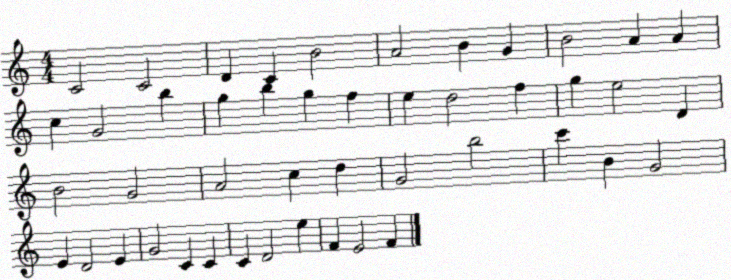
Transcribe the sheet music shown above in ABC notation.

X:1
T:
M:4/4
L:1/8
K:C
C4 C4 | D2 C2 B4 | A4 B2 G2 | B4 A2 A2 |
c2 G4 b2 | g2 b2 g2 f2 | e2 d4 f2 | g2 e4 D2 |
B4 G4 | A4 c2 d2 | G4 b4 | c'2 B2 G4 |
E2 D4 E2 | G4 C2 C2 | C2 D4 e2 | F2 E4 F2 |]